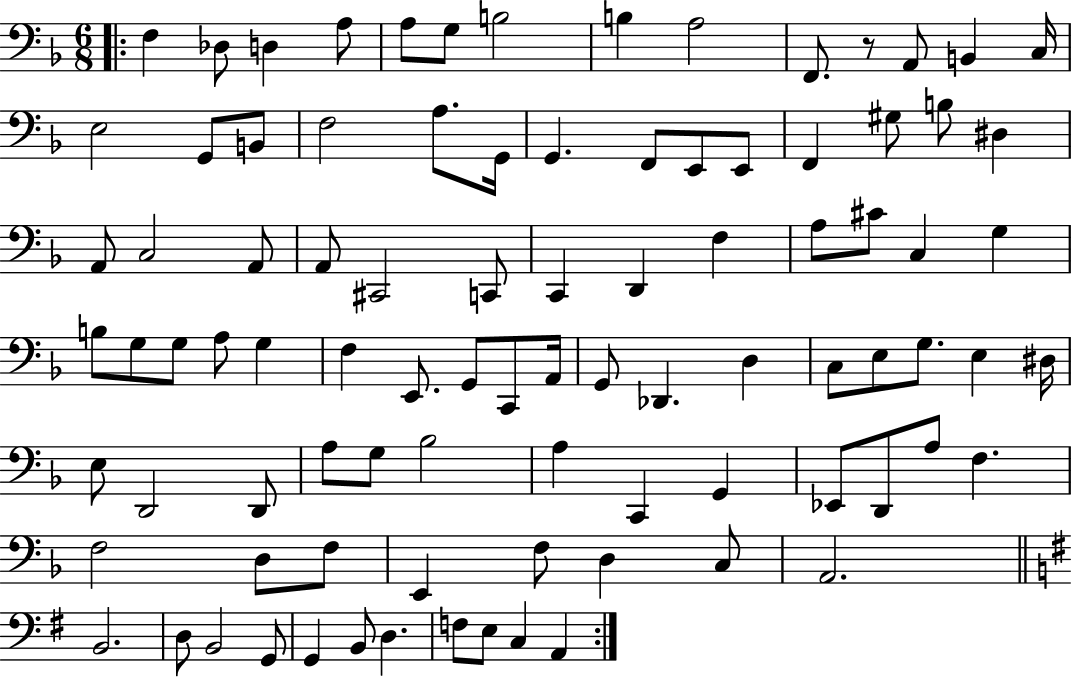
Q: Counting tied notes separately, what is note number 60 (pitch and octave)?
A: D2